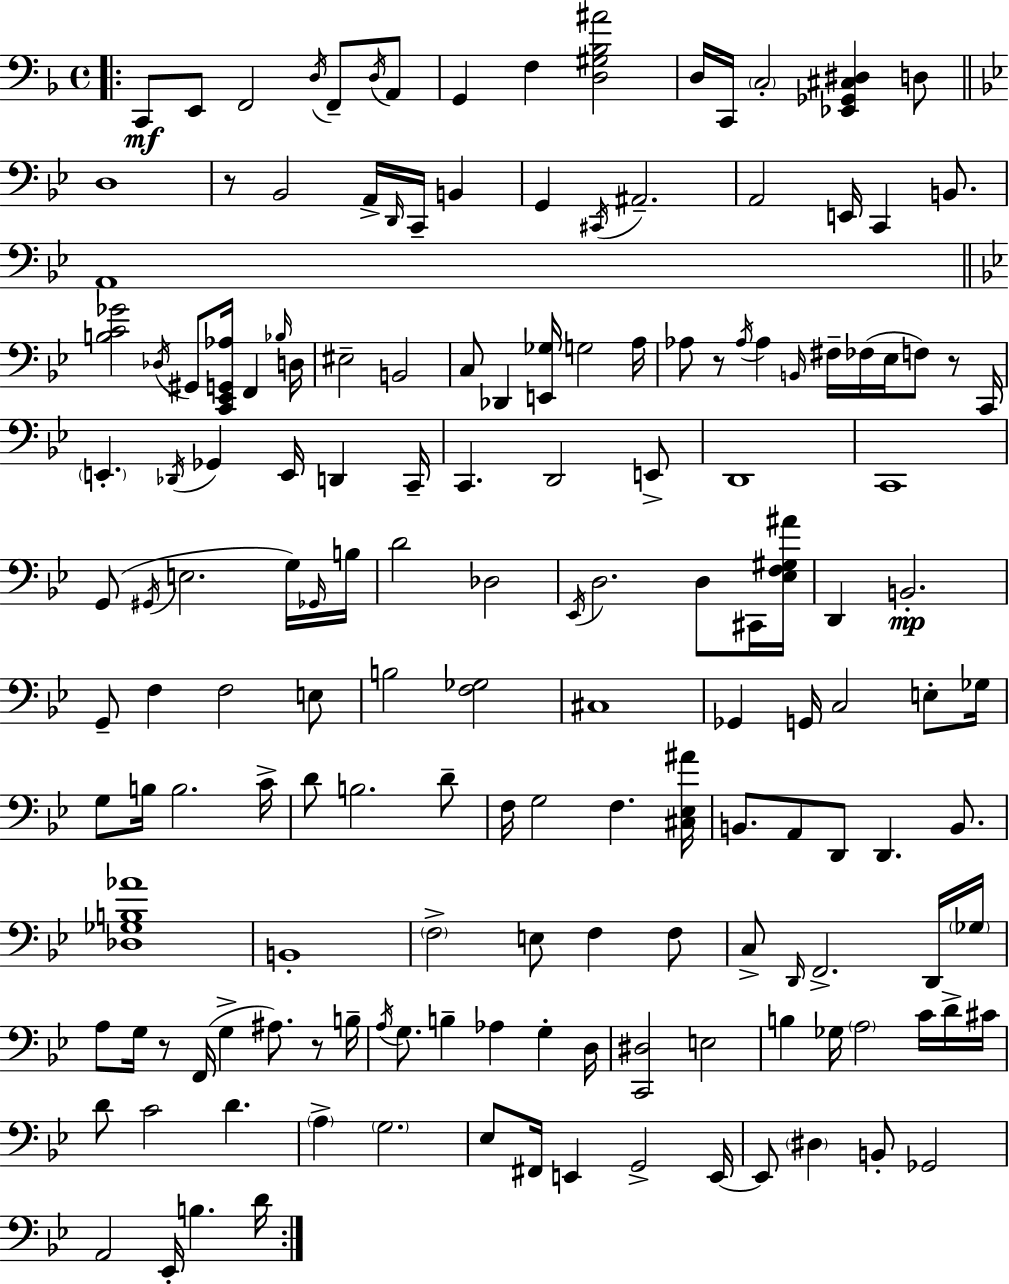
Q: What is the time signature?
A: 4/4